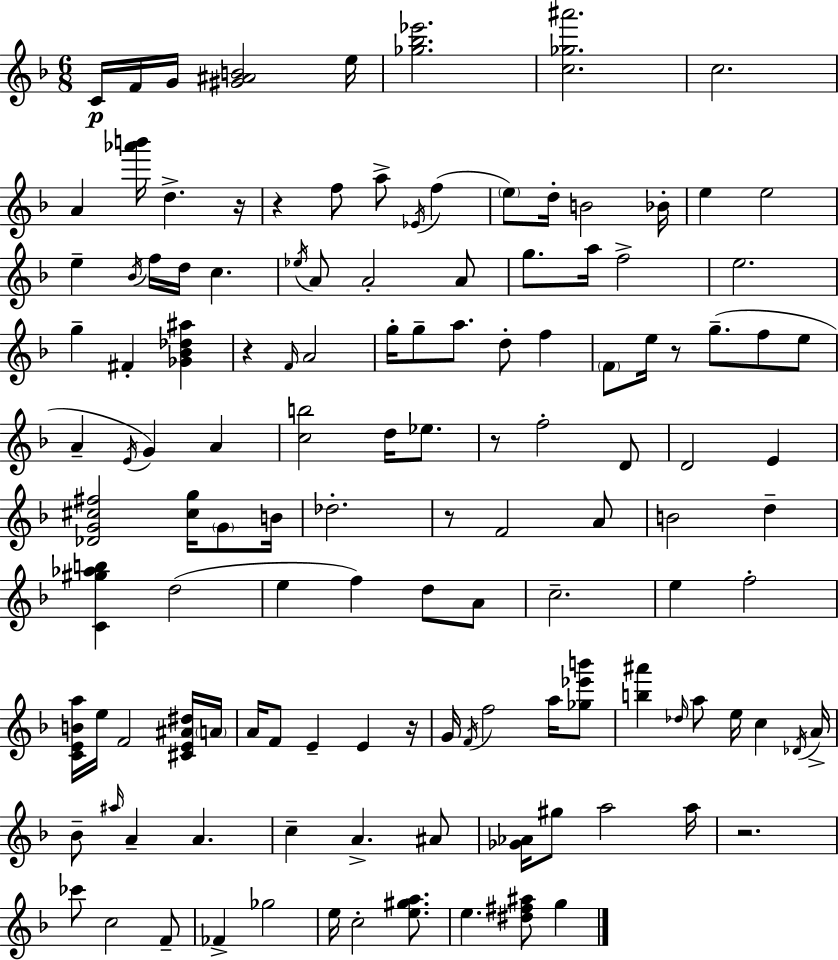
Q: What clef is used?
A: treble